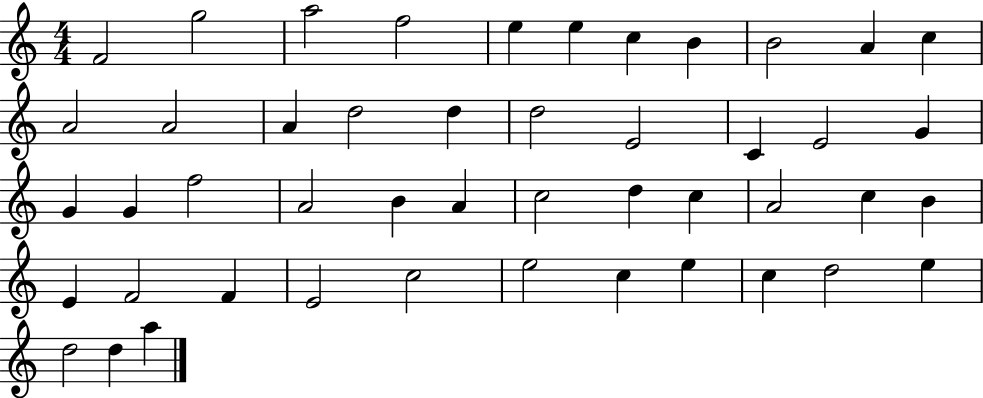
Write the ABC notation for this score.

X:1
T:
M:4/4
L:1/8
K:C
F4 g4 | a4 f4 | e2 e2 c2 B2 | B4 A2 c2 |
A4 A4 | A2 d4 d2 | d4 E4 | C2 E4 G2 |
G2 G2 f4 | A4 B2 A2 | c4 d2 c2 | A4 c2 B2 |
E2 F4 F2 | E4 c4 | e4 c2 e2 | c2 d4 e2 |
d4 d2 a2 |]